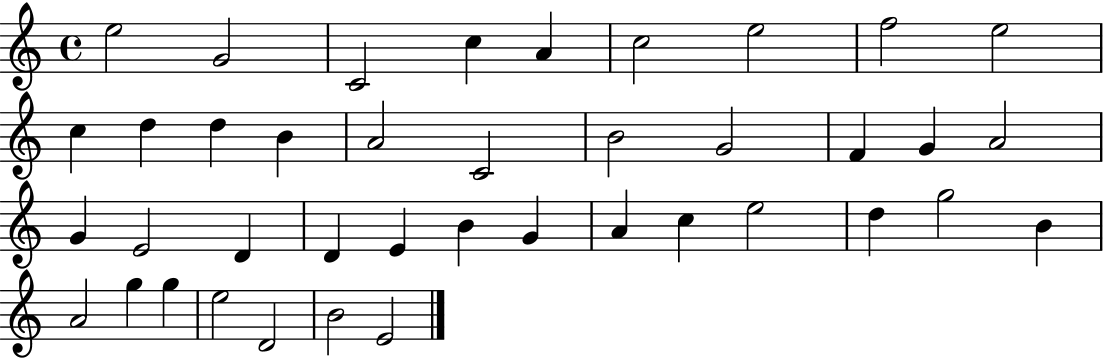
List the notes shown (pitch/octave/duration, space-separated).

E5/h G4/h C4/h C5/q A4/q C5/h E5/h F5/h E5/h C5/q D5/q D5/q B4/q A4/h C4/h B4/h G4/h F4/q G4/q A4/h G4/q E4/h D4/q D4/q E4/q B4/q G4/q A4/q C5/q E5/h D5/q G5/h B4/q A4/h G5/q G5/q E5/h D4/h B4/h E4/h